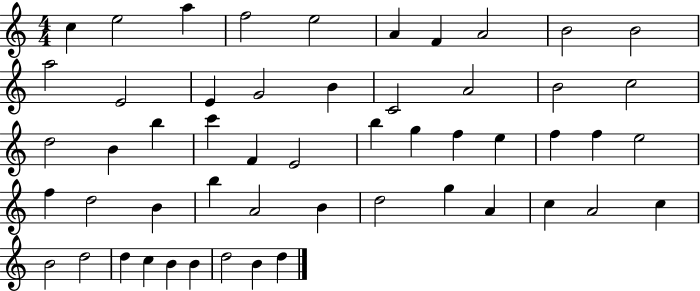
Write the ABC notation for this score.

X:1
T:
M:4/4
L:1/8
K:C
c2 e4 a2 | f4 e4 | A2 F2 A4 | B4 B4 |
a4 E4 | E2 G4 B2 | C4 A4 | B4 c4 |
d4 B2 b2 | c'2 F2 E4 | b2 g2 f2 e2 | f2 f2 e4 |
f2 d4 B2 | b2 A4 B2 | d4 g2 A2 | c2 A4 c2 |
B4 d4 | d2 c2 B2 B2 | d4 B2 d2 |]